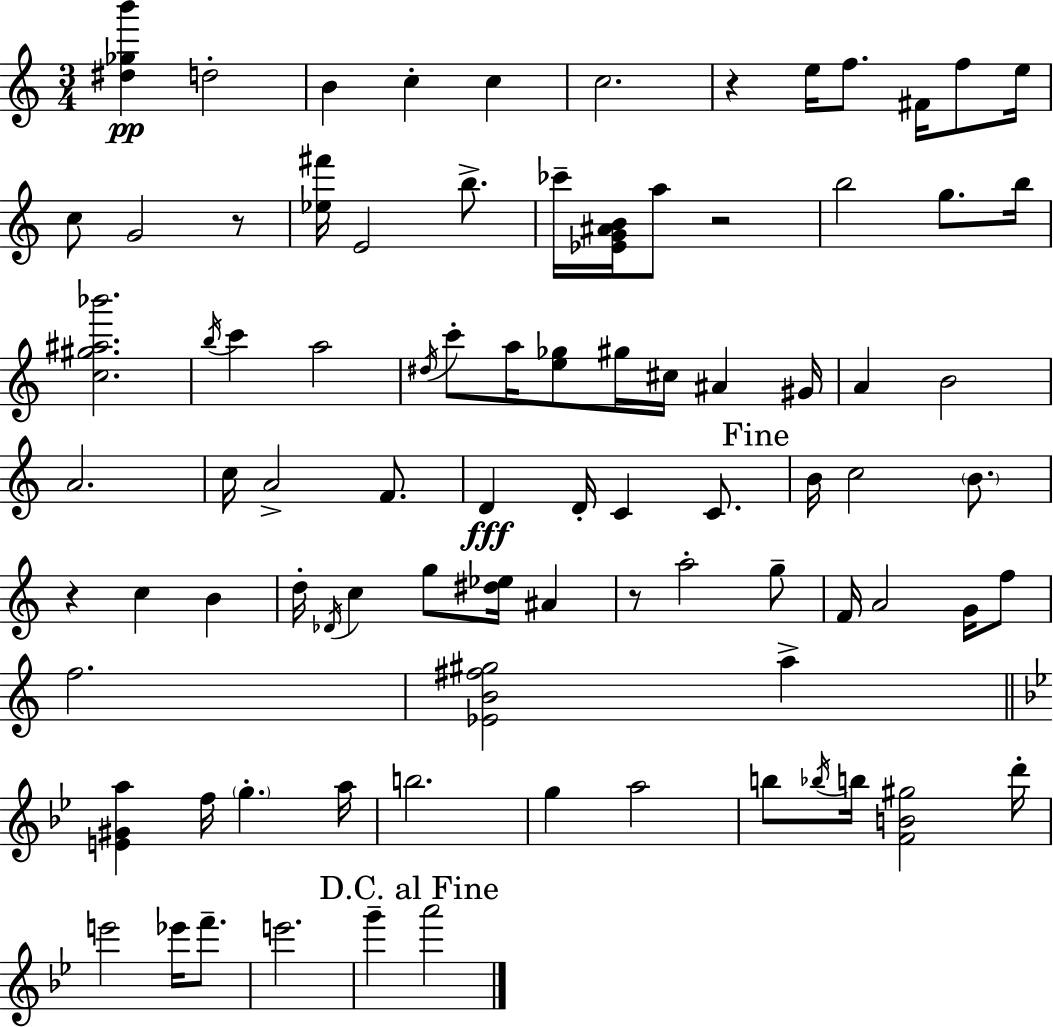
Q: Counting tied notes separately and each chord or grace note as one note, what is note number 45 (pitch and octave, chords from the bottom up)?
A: B4